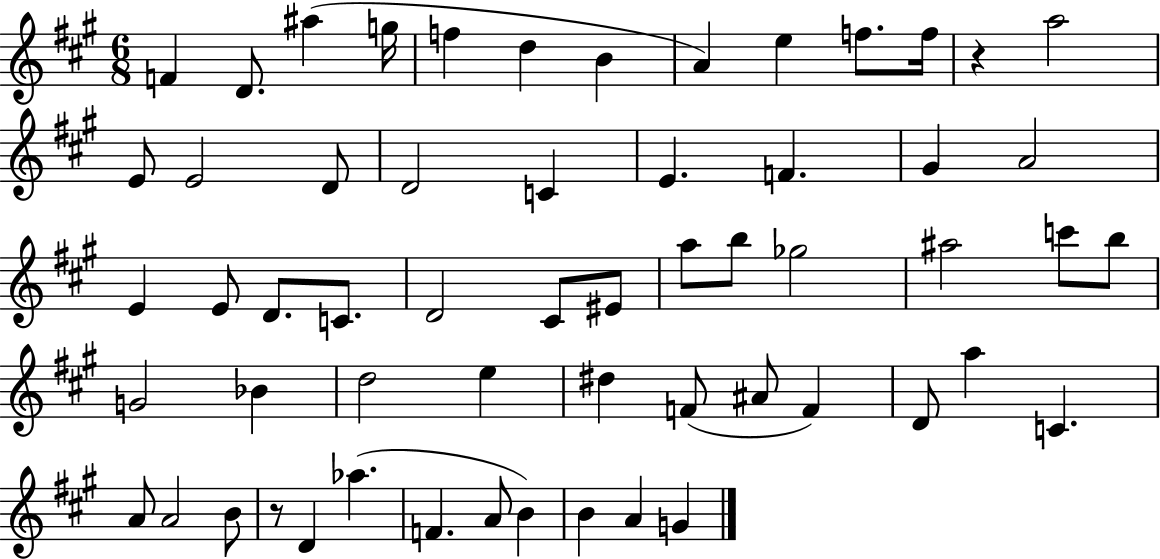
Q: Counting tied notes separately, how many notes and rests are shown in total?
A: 58